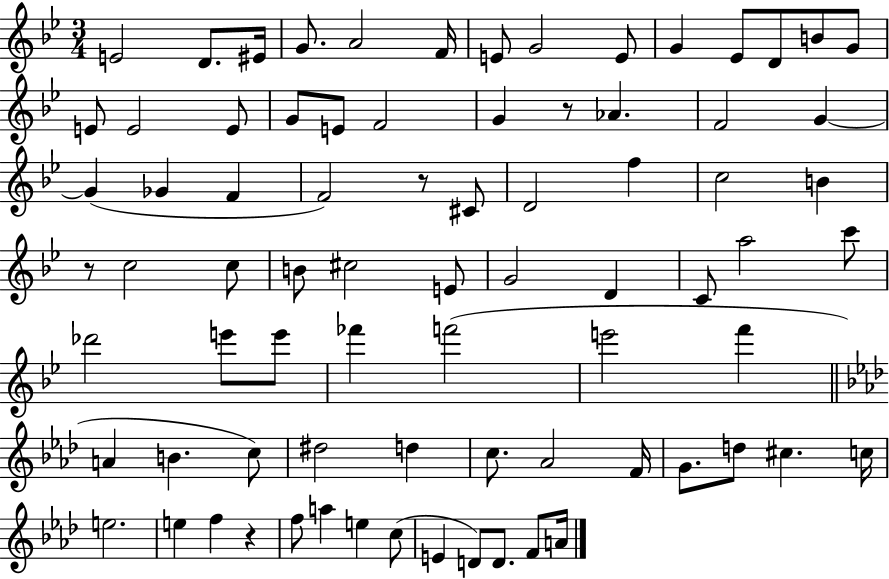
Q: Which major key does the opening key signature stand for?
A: Bb major